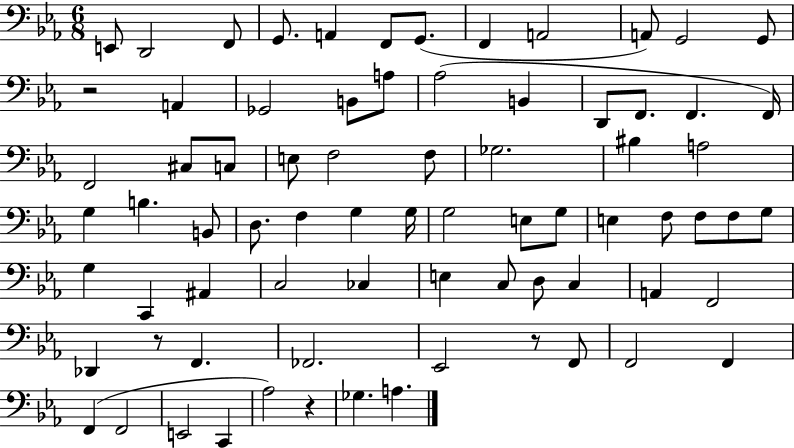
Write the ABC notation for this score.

X:1
T:
M:6/8
L:1/8
K:Eb clef=bass
=E,, D,,4 F,, | G,,3/2 =A,,2 F,, (G,,3/2 | F,,2 =A,,4 | =A,,) G,,4 G,, |
z4 =A,,2 | _G,,4 =B,, =A, | (A,4 =B,,2 | D,, F,,3/2 F,,3 F,,/2) |
F,,4 ^C, =C, | =E, F,4 F, | _G,6 | ^B,2 =A,4 |
G,2 =B,3 =B,, | D,3/2 F,2 G,2 G,/2 | G,4 =E, G, | =E,2 F, F, F, G, |
G,2 C,,2 ^A,,2 | C,4 _C,2 | =E,2 C, D, C,2 | =A,,2 F,,4 |
_D,,2 z F,,3 | _F,,6 | E,,4 z F,, | F,,4 F,,2 |
(F,,2 F,,4 | =E,,4 C,,2 | A,4) z2 | _G,3 =A,3 |]